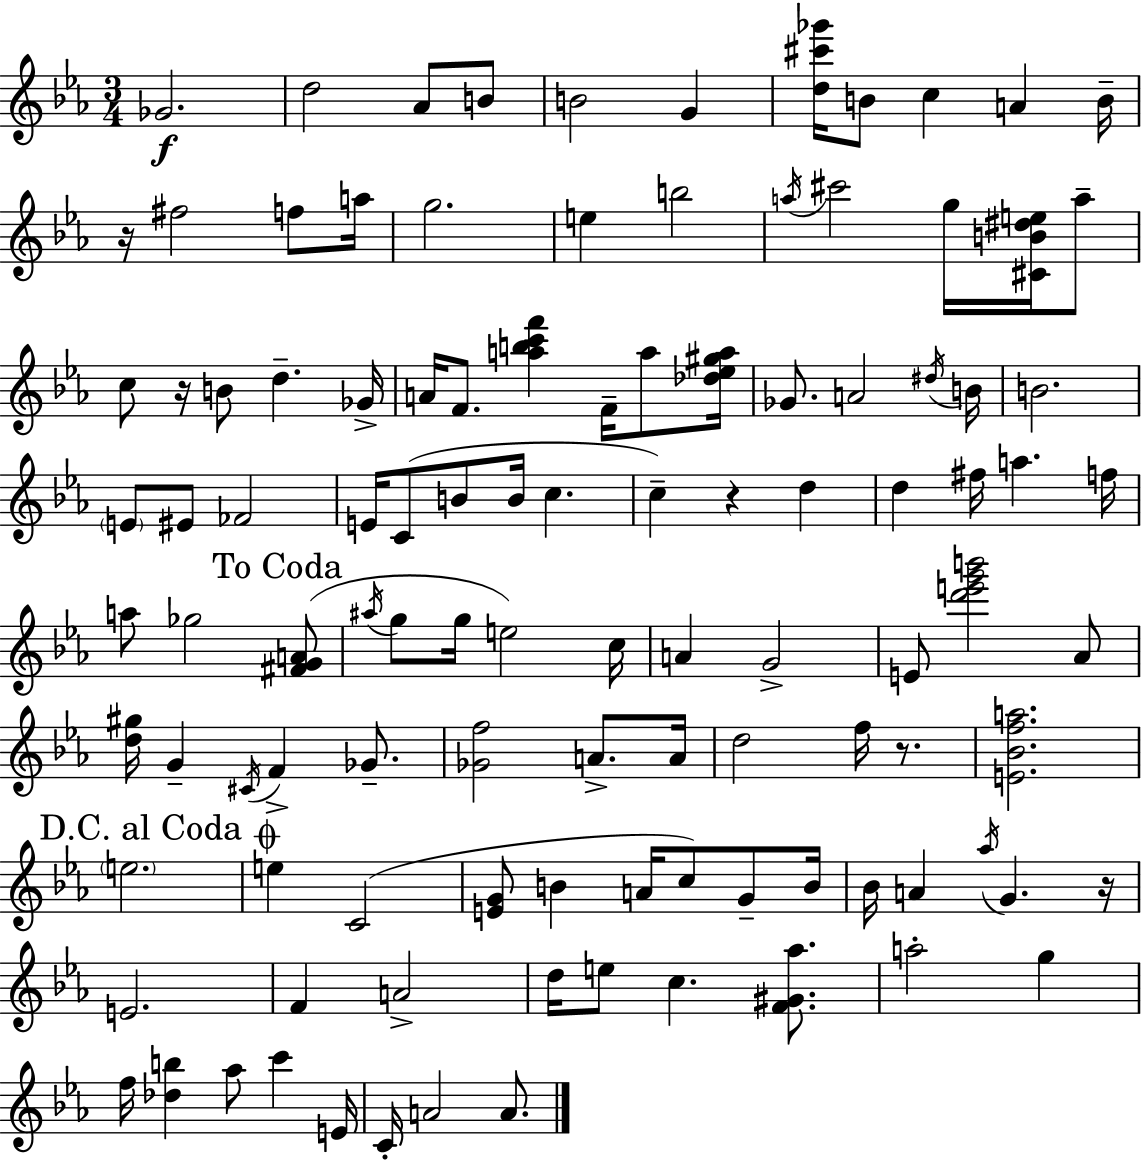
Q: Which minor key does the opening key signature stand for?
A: C minor